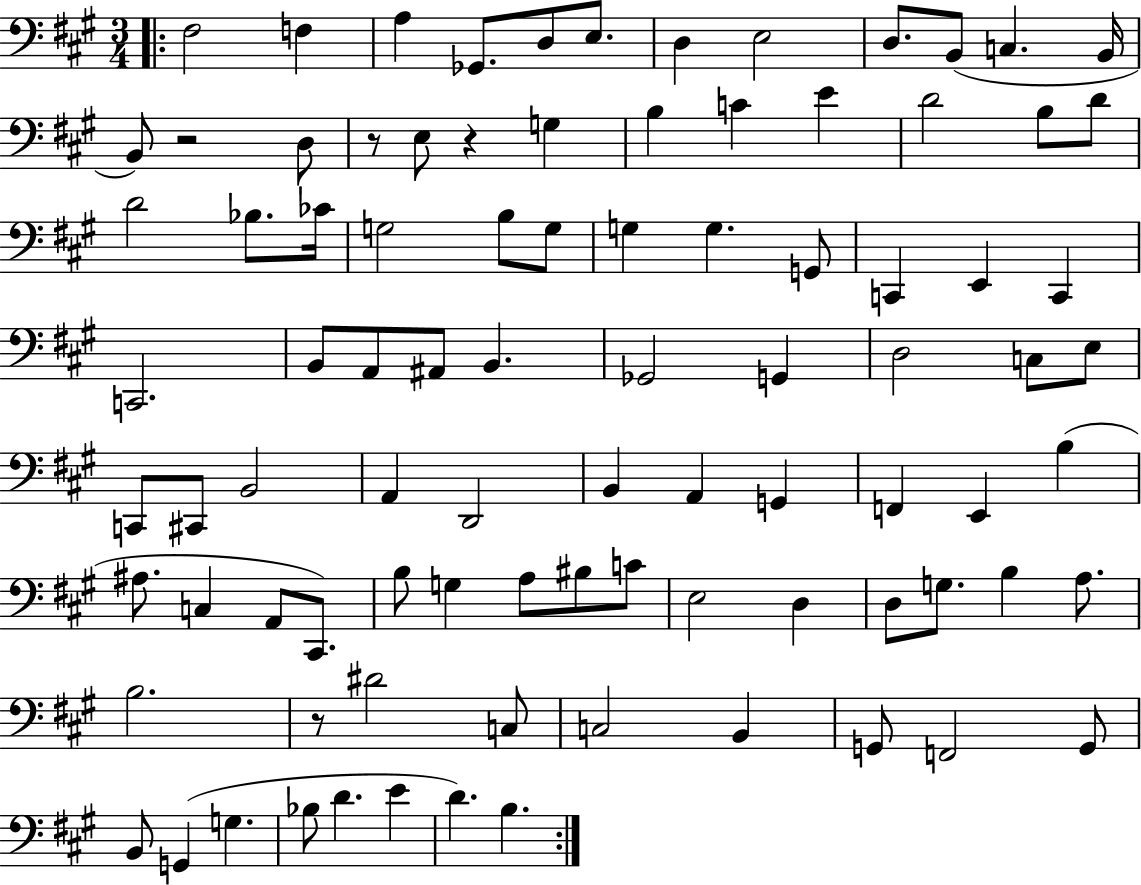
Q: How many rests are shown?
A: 4